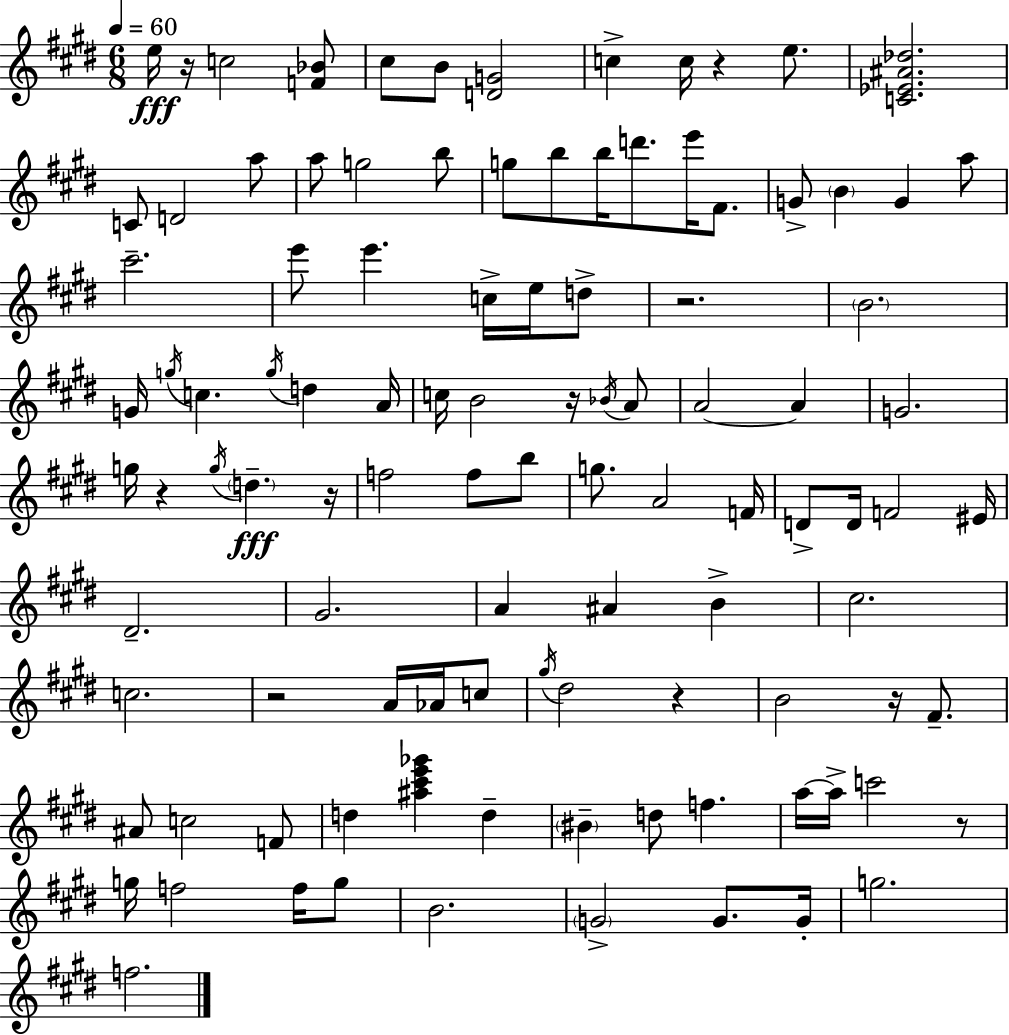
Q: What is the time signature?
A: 6/8